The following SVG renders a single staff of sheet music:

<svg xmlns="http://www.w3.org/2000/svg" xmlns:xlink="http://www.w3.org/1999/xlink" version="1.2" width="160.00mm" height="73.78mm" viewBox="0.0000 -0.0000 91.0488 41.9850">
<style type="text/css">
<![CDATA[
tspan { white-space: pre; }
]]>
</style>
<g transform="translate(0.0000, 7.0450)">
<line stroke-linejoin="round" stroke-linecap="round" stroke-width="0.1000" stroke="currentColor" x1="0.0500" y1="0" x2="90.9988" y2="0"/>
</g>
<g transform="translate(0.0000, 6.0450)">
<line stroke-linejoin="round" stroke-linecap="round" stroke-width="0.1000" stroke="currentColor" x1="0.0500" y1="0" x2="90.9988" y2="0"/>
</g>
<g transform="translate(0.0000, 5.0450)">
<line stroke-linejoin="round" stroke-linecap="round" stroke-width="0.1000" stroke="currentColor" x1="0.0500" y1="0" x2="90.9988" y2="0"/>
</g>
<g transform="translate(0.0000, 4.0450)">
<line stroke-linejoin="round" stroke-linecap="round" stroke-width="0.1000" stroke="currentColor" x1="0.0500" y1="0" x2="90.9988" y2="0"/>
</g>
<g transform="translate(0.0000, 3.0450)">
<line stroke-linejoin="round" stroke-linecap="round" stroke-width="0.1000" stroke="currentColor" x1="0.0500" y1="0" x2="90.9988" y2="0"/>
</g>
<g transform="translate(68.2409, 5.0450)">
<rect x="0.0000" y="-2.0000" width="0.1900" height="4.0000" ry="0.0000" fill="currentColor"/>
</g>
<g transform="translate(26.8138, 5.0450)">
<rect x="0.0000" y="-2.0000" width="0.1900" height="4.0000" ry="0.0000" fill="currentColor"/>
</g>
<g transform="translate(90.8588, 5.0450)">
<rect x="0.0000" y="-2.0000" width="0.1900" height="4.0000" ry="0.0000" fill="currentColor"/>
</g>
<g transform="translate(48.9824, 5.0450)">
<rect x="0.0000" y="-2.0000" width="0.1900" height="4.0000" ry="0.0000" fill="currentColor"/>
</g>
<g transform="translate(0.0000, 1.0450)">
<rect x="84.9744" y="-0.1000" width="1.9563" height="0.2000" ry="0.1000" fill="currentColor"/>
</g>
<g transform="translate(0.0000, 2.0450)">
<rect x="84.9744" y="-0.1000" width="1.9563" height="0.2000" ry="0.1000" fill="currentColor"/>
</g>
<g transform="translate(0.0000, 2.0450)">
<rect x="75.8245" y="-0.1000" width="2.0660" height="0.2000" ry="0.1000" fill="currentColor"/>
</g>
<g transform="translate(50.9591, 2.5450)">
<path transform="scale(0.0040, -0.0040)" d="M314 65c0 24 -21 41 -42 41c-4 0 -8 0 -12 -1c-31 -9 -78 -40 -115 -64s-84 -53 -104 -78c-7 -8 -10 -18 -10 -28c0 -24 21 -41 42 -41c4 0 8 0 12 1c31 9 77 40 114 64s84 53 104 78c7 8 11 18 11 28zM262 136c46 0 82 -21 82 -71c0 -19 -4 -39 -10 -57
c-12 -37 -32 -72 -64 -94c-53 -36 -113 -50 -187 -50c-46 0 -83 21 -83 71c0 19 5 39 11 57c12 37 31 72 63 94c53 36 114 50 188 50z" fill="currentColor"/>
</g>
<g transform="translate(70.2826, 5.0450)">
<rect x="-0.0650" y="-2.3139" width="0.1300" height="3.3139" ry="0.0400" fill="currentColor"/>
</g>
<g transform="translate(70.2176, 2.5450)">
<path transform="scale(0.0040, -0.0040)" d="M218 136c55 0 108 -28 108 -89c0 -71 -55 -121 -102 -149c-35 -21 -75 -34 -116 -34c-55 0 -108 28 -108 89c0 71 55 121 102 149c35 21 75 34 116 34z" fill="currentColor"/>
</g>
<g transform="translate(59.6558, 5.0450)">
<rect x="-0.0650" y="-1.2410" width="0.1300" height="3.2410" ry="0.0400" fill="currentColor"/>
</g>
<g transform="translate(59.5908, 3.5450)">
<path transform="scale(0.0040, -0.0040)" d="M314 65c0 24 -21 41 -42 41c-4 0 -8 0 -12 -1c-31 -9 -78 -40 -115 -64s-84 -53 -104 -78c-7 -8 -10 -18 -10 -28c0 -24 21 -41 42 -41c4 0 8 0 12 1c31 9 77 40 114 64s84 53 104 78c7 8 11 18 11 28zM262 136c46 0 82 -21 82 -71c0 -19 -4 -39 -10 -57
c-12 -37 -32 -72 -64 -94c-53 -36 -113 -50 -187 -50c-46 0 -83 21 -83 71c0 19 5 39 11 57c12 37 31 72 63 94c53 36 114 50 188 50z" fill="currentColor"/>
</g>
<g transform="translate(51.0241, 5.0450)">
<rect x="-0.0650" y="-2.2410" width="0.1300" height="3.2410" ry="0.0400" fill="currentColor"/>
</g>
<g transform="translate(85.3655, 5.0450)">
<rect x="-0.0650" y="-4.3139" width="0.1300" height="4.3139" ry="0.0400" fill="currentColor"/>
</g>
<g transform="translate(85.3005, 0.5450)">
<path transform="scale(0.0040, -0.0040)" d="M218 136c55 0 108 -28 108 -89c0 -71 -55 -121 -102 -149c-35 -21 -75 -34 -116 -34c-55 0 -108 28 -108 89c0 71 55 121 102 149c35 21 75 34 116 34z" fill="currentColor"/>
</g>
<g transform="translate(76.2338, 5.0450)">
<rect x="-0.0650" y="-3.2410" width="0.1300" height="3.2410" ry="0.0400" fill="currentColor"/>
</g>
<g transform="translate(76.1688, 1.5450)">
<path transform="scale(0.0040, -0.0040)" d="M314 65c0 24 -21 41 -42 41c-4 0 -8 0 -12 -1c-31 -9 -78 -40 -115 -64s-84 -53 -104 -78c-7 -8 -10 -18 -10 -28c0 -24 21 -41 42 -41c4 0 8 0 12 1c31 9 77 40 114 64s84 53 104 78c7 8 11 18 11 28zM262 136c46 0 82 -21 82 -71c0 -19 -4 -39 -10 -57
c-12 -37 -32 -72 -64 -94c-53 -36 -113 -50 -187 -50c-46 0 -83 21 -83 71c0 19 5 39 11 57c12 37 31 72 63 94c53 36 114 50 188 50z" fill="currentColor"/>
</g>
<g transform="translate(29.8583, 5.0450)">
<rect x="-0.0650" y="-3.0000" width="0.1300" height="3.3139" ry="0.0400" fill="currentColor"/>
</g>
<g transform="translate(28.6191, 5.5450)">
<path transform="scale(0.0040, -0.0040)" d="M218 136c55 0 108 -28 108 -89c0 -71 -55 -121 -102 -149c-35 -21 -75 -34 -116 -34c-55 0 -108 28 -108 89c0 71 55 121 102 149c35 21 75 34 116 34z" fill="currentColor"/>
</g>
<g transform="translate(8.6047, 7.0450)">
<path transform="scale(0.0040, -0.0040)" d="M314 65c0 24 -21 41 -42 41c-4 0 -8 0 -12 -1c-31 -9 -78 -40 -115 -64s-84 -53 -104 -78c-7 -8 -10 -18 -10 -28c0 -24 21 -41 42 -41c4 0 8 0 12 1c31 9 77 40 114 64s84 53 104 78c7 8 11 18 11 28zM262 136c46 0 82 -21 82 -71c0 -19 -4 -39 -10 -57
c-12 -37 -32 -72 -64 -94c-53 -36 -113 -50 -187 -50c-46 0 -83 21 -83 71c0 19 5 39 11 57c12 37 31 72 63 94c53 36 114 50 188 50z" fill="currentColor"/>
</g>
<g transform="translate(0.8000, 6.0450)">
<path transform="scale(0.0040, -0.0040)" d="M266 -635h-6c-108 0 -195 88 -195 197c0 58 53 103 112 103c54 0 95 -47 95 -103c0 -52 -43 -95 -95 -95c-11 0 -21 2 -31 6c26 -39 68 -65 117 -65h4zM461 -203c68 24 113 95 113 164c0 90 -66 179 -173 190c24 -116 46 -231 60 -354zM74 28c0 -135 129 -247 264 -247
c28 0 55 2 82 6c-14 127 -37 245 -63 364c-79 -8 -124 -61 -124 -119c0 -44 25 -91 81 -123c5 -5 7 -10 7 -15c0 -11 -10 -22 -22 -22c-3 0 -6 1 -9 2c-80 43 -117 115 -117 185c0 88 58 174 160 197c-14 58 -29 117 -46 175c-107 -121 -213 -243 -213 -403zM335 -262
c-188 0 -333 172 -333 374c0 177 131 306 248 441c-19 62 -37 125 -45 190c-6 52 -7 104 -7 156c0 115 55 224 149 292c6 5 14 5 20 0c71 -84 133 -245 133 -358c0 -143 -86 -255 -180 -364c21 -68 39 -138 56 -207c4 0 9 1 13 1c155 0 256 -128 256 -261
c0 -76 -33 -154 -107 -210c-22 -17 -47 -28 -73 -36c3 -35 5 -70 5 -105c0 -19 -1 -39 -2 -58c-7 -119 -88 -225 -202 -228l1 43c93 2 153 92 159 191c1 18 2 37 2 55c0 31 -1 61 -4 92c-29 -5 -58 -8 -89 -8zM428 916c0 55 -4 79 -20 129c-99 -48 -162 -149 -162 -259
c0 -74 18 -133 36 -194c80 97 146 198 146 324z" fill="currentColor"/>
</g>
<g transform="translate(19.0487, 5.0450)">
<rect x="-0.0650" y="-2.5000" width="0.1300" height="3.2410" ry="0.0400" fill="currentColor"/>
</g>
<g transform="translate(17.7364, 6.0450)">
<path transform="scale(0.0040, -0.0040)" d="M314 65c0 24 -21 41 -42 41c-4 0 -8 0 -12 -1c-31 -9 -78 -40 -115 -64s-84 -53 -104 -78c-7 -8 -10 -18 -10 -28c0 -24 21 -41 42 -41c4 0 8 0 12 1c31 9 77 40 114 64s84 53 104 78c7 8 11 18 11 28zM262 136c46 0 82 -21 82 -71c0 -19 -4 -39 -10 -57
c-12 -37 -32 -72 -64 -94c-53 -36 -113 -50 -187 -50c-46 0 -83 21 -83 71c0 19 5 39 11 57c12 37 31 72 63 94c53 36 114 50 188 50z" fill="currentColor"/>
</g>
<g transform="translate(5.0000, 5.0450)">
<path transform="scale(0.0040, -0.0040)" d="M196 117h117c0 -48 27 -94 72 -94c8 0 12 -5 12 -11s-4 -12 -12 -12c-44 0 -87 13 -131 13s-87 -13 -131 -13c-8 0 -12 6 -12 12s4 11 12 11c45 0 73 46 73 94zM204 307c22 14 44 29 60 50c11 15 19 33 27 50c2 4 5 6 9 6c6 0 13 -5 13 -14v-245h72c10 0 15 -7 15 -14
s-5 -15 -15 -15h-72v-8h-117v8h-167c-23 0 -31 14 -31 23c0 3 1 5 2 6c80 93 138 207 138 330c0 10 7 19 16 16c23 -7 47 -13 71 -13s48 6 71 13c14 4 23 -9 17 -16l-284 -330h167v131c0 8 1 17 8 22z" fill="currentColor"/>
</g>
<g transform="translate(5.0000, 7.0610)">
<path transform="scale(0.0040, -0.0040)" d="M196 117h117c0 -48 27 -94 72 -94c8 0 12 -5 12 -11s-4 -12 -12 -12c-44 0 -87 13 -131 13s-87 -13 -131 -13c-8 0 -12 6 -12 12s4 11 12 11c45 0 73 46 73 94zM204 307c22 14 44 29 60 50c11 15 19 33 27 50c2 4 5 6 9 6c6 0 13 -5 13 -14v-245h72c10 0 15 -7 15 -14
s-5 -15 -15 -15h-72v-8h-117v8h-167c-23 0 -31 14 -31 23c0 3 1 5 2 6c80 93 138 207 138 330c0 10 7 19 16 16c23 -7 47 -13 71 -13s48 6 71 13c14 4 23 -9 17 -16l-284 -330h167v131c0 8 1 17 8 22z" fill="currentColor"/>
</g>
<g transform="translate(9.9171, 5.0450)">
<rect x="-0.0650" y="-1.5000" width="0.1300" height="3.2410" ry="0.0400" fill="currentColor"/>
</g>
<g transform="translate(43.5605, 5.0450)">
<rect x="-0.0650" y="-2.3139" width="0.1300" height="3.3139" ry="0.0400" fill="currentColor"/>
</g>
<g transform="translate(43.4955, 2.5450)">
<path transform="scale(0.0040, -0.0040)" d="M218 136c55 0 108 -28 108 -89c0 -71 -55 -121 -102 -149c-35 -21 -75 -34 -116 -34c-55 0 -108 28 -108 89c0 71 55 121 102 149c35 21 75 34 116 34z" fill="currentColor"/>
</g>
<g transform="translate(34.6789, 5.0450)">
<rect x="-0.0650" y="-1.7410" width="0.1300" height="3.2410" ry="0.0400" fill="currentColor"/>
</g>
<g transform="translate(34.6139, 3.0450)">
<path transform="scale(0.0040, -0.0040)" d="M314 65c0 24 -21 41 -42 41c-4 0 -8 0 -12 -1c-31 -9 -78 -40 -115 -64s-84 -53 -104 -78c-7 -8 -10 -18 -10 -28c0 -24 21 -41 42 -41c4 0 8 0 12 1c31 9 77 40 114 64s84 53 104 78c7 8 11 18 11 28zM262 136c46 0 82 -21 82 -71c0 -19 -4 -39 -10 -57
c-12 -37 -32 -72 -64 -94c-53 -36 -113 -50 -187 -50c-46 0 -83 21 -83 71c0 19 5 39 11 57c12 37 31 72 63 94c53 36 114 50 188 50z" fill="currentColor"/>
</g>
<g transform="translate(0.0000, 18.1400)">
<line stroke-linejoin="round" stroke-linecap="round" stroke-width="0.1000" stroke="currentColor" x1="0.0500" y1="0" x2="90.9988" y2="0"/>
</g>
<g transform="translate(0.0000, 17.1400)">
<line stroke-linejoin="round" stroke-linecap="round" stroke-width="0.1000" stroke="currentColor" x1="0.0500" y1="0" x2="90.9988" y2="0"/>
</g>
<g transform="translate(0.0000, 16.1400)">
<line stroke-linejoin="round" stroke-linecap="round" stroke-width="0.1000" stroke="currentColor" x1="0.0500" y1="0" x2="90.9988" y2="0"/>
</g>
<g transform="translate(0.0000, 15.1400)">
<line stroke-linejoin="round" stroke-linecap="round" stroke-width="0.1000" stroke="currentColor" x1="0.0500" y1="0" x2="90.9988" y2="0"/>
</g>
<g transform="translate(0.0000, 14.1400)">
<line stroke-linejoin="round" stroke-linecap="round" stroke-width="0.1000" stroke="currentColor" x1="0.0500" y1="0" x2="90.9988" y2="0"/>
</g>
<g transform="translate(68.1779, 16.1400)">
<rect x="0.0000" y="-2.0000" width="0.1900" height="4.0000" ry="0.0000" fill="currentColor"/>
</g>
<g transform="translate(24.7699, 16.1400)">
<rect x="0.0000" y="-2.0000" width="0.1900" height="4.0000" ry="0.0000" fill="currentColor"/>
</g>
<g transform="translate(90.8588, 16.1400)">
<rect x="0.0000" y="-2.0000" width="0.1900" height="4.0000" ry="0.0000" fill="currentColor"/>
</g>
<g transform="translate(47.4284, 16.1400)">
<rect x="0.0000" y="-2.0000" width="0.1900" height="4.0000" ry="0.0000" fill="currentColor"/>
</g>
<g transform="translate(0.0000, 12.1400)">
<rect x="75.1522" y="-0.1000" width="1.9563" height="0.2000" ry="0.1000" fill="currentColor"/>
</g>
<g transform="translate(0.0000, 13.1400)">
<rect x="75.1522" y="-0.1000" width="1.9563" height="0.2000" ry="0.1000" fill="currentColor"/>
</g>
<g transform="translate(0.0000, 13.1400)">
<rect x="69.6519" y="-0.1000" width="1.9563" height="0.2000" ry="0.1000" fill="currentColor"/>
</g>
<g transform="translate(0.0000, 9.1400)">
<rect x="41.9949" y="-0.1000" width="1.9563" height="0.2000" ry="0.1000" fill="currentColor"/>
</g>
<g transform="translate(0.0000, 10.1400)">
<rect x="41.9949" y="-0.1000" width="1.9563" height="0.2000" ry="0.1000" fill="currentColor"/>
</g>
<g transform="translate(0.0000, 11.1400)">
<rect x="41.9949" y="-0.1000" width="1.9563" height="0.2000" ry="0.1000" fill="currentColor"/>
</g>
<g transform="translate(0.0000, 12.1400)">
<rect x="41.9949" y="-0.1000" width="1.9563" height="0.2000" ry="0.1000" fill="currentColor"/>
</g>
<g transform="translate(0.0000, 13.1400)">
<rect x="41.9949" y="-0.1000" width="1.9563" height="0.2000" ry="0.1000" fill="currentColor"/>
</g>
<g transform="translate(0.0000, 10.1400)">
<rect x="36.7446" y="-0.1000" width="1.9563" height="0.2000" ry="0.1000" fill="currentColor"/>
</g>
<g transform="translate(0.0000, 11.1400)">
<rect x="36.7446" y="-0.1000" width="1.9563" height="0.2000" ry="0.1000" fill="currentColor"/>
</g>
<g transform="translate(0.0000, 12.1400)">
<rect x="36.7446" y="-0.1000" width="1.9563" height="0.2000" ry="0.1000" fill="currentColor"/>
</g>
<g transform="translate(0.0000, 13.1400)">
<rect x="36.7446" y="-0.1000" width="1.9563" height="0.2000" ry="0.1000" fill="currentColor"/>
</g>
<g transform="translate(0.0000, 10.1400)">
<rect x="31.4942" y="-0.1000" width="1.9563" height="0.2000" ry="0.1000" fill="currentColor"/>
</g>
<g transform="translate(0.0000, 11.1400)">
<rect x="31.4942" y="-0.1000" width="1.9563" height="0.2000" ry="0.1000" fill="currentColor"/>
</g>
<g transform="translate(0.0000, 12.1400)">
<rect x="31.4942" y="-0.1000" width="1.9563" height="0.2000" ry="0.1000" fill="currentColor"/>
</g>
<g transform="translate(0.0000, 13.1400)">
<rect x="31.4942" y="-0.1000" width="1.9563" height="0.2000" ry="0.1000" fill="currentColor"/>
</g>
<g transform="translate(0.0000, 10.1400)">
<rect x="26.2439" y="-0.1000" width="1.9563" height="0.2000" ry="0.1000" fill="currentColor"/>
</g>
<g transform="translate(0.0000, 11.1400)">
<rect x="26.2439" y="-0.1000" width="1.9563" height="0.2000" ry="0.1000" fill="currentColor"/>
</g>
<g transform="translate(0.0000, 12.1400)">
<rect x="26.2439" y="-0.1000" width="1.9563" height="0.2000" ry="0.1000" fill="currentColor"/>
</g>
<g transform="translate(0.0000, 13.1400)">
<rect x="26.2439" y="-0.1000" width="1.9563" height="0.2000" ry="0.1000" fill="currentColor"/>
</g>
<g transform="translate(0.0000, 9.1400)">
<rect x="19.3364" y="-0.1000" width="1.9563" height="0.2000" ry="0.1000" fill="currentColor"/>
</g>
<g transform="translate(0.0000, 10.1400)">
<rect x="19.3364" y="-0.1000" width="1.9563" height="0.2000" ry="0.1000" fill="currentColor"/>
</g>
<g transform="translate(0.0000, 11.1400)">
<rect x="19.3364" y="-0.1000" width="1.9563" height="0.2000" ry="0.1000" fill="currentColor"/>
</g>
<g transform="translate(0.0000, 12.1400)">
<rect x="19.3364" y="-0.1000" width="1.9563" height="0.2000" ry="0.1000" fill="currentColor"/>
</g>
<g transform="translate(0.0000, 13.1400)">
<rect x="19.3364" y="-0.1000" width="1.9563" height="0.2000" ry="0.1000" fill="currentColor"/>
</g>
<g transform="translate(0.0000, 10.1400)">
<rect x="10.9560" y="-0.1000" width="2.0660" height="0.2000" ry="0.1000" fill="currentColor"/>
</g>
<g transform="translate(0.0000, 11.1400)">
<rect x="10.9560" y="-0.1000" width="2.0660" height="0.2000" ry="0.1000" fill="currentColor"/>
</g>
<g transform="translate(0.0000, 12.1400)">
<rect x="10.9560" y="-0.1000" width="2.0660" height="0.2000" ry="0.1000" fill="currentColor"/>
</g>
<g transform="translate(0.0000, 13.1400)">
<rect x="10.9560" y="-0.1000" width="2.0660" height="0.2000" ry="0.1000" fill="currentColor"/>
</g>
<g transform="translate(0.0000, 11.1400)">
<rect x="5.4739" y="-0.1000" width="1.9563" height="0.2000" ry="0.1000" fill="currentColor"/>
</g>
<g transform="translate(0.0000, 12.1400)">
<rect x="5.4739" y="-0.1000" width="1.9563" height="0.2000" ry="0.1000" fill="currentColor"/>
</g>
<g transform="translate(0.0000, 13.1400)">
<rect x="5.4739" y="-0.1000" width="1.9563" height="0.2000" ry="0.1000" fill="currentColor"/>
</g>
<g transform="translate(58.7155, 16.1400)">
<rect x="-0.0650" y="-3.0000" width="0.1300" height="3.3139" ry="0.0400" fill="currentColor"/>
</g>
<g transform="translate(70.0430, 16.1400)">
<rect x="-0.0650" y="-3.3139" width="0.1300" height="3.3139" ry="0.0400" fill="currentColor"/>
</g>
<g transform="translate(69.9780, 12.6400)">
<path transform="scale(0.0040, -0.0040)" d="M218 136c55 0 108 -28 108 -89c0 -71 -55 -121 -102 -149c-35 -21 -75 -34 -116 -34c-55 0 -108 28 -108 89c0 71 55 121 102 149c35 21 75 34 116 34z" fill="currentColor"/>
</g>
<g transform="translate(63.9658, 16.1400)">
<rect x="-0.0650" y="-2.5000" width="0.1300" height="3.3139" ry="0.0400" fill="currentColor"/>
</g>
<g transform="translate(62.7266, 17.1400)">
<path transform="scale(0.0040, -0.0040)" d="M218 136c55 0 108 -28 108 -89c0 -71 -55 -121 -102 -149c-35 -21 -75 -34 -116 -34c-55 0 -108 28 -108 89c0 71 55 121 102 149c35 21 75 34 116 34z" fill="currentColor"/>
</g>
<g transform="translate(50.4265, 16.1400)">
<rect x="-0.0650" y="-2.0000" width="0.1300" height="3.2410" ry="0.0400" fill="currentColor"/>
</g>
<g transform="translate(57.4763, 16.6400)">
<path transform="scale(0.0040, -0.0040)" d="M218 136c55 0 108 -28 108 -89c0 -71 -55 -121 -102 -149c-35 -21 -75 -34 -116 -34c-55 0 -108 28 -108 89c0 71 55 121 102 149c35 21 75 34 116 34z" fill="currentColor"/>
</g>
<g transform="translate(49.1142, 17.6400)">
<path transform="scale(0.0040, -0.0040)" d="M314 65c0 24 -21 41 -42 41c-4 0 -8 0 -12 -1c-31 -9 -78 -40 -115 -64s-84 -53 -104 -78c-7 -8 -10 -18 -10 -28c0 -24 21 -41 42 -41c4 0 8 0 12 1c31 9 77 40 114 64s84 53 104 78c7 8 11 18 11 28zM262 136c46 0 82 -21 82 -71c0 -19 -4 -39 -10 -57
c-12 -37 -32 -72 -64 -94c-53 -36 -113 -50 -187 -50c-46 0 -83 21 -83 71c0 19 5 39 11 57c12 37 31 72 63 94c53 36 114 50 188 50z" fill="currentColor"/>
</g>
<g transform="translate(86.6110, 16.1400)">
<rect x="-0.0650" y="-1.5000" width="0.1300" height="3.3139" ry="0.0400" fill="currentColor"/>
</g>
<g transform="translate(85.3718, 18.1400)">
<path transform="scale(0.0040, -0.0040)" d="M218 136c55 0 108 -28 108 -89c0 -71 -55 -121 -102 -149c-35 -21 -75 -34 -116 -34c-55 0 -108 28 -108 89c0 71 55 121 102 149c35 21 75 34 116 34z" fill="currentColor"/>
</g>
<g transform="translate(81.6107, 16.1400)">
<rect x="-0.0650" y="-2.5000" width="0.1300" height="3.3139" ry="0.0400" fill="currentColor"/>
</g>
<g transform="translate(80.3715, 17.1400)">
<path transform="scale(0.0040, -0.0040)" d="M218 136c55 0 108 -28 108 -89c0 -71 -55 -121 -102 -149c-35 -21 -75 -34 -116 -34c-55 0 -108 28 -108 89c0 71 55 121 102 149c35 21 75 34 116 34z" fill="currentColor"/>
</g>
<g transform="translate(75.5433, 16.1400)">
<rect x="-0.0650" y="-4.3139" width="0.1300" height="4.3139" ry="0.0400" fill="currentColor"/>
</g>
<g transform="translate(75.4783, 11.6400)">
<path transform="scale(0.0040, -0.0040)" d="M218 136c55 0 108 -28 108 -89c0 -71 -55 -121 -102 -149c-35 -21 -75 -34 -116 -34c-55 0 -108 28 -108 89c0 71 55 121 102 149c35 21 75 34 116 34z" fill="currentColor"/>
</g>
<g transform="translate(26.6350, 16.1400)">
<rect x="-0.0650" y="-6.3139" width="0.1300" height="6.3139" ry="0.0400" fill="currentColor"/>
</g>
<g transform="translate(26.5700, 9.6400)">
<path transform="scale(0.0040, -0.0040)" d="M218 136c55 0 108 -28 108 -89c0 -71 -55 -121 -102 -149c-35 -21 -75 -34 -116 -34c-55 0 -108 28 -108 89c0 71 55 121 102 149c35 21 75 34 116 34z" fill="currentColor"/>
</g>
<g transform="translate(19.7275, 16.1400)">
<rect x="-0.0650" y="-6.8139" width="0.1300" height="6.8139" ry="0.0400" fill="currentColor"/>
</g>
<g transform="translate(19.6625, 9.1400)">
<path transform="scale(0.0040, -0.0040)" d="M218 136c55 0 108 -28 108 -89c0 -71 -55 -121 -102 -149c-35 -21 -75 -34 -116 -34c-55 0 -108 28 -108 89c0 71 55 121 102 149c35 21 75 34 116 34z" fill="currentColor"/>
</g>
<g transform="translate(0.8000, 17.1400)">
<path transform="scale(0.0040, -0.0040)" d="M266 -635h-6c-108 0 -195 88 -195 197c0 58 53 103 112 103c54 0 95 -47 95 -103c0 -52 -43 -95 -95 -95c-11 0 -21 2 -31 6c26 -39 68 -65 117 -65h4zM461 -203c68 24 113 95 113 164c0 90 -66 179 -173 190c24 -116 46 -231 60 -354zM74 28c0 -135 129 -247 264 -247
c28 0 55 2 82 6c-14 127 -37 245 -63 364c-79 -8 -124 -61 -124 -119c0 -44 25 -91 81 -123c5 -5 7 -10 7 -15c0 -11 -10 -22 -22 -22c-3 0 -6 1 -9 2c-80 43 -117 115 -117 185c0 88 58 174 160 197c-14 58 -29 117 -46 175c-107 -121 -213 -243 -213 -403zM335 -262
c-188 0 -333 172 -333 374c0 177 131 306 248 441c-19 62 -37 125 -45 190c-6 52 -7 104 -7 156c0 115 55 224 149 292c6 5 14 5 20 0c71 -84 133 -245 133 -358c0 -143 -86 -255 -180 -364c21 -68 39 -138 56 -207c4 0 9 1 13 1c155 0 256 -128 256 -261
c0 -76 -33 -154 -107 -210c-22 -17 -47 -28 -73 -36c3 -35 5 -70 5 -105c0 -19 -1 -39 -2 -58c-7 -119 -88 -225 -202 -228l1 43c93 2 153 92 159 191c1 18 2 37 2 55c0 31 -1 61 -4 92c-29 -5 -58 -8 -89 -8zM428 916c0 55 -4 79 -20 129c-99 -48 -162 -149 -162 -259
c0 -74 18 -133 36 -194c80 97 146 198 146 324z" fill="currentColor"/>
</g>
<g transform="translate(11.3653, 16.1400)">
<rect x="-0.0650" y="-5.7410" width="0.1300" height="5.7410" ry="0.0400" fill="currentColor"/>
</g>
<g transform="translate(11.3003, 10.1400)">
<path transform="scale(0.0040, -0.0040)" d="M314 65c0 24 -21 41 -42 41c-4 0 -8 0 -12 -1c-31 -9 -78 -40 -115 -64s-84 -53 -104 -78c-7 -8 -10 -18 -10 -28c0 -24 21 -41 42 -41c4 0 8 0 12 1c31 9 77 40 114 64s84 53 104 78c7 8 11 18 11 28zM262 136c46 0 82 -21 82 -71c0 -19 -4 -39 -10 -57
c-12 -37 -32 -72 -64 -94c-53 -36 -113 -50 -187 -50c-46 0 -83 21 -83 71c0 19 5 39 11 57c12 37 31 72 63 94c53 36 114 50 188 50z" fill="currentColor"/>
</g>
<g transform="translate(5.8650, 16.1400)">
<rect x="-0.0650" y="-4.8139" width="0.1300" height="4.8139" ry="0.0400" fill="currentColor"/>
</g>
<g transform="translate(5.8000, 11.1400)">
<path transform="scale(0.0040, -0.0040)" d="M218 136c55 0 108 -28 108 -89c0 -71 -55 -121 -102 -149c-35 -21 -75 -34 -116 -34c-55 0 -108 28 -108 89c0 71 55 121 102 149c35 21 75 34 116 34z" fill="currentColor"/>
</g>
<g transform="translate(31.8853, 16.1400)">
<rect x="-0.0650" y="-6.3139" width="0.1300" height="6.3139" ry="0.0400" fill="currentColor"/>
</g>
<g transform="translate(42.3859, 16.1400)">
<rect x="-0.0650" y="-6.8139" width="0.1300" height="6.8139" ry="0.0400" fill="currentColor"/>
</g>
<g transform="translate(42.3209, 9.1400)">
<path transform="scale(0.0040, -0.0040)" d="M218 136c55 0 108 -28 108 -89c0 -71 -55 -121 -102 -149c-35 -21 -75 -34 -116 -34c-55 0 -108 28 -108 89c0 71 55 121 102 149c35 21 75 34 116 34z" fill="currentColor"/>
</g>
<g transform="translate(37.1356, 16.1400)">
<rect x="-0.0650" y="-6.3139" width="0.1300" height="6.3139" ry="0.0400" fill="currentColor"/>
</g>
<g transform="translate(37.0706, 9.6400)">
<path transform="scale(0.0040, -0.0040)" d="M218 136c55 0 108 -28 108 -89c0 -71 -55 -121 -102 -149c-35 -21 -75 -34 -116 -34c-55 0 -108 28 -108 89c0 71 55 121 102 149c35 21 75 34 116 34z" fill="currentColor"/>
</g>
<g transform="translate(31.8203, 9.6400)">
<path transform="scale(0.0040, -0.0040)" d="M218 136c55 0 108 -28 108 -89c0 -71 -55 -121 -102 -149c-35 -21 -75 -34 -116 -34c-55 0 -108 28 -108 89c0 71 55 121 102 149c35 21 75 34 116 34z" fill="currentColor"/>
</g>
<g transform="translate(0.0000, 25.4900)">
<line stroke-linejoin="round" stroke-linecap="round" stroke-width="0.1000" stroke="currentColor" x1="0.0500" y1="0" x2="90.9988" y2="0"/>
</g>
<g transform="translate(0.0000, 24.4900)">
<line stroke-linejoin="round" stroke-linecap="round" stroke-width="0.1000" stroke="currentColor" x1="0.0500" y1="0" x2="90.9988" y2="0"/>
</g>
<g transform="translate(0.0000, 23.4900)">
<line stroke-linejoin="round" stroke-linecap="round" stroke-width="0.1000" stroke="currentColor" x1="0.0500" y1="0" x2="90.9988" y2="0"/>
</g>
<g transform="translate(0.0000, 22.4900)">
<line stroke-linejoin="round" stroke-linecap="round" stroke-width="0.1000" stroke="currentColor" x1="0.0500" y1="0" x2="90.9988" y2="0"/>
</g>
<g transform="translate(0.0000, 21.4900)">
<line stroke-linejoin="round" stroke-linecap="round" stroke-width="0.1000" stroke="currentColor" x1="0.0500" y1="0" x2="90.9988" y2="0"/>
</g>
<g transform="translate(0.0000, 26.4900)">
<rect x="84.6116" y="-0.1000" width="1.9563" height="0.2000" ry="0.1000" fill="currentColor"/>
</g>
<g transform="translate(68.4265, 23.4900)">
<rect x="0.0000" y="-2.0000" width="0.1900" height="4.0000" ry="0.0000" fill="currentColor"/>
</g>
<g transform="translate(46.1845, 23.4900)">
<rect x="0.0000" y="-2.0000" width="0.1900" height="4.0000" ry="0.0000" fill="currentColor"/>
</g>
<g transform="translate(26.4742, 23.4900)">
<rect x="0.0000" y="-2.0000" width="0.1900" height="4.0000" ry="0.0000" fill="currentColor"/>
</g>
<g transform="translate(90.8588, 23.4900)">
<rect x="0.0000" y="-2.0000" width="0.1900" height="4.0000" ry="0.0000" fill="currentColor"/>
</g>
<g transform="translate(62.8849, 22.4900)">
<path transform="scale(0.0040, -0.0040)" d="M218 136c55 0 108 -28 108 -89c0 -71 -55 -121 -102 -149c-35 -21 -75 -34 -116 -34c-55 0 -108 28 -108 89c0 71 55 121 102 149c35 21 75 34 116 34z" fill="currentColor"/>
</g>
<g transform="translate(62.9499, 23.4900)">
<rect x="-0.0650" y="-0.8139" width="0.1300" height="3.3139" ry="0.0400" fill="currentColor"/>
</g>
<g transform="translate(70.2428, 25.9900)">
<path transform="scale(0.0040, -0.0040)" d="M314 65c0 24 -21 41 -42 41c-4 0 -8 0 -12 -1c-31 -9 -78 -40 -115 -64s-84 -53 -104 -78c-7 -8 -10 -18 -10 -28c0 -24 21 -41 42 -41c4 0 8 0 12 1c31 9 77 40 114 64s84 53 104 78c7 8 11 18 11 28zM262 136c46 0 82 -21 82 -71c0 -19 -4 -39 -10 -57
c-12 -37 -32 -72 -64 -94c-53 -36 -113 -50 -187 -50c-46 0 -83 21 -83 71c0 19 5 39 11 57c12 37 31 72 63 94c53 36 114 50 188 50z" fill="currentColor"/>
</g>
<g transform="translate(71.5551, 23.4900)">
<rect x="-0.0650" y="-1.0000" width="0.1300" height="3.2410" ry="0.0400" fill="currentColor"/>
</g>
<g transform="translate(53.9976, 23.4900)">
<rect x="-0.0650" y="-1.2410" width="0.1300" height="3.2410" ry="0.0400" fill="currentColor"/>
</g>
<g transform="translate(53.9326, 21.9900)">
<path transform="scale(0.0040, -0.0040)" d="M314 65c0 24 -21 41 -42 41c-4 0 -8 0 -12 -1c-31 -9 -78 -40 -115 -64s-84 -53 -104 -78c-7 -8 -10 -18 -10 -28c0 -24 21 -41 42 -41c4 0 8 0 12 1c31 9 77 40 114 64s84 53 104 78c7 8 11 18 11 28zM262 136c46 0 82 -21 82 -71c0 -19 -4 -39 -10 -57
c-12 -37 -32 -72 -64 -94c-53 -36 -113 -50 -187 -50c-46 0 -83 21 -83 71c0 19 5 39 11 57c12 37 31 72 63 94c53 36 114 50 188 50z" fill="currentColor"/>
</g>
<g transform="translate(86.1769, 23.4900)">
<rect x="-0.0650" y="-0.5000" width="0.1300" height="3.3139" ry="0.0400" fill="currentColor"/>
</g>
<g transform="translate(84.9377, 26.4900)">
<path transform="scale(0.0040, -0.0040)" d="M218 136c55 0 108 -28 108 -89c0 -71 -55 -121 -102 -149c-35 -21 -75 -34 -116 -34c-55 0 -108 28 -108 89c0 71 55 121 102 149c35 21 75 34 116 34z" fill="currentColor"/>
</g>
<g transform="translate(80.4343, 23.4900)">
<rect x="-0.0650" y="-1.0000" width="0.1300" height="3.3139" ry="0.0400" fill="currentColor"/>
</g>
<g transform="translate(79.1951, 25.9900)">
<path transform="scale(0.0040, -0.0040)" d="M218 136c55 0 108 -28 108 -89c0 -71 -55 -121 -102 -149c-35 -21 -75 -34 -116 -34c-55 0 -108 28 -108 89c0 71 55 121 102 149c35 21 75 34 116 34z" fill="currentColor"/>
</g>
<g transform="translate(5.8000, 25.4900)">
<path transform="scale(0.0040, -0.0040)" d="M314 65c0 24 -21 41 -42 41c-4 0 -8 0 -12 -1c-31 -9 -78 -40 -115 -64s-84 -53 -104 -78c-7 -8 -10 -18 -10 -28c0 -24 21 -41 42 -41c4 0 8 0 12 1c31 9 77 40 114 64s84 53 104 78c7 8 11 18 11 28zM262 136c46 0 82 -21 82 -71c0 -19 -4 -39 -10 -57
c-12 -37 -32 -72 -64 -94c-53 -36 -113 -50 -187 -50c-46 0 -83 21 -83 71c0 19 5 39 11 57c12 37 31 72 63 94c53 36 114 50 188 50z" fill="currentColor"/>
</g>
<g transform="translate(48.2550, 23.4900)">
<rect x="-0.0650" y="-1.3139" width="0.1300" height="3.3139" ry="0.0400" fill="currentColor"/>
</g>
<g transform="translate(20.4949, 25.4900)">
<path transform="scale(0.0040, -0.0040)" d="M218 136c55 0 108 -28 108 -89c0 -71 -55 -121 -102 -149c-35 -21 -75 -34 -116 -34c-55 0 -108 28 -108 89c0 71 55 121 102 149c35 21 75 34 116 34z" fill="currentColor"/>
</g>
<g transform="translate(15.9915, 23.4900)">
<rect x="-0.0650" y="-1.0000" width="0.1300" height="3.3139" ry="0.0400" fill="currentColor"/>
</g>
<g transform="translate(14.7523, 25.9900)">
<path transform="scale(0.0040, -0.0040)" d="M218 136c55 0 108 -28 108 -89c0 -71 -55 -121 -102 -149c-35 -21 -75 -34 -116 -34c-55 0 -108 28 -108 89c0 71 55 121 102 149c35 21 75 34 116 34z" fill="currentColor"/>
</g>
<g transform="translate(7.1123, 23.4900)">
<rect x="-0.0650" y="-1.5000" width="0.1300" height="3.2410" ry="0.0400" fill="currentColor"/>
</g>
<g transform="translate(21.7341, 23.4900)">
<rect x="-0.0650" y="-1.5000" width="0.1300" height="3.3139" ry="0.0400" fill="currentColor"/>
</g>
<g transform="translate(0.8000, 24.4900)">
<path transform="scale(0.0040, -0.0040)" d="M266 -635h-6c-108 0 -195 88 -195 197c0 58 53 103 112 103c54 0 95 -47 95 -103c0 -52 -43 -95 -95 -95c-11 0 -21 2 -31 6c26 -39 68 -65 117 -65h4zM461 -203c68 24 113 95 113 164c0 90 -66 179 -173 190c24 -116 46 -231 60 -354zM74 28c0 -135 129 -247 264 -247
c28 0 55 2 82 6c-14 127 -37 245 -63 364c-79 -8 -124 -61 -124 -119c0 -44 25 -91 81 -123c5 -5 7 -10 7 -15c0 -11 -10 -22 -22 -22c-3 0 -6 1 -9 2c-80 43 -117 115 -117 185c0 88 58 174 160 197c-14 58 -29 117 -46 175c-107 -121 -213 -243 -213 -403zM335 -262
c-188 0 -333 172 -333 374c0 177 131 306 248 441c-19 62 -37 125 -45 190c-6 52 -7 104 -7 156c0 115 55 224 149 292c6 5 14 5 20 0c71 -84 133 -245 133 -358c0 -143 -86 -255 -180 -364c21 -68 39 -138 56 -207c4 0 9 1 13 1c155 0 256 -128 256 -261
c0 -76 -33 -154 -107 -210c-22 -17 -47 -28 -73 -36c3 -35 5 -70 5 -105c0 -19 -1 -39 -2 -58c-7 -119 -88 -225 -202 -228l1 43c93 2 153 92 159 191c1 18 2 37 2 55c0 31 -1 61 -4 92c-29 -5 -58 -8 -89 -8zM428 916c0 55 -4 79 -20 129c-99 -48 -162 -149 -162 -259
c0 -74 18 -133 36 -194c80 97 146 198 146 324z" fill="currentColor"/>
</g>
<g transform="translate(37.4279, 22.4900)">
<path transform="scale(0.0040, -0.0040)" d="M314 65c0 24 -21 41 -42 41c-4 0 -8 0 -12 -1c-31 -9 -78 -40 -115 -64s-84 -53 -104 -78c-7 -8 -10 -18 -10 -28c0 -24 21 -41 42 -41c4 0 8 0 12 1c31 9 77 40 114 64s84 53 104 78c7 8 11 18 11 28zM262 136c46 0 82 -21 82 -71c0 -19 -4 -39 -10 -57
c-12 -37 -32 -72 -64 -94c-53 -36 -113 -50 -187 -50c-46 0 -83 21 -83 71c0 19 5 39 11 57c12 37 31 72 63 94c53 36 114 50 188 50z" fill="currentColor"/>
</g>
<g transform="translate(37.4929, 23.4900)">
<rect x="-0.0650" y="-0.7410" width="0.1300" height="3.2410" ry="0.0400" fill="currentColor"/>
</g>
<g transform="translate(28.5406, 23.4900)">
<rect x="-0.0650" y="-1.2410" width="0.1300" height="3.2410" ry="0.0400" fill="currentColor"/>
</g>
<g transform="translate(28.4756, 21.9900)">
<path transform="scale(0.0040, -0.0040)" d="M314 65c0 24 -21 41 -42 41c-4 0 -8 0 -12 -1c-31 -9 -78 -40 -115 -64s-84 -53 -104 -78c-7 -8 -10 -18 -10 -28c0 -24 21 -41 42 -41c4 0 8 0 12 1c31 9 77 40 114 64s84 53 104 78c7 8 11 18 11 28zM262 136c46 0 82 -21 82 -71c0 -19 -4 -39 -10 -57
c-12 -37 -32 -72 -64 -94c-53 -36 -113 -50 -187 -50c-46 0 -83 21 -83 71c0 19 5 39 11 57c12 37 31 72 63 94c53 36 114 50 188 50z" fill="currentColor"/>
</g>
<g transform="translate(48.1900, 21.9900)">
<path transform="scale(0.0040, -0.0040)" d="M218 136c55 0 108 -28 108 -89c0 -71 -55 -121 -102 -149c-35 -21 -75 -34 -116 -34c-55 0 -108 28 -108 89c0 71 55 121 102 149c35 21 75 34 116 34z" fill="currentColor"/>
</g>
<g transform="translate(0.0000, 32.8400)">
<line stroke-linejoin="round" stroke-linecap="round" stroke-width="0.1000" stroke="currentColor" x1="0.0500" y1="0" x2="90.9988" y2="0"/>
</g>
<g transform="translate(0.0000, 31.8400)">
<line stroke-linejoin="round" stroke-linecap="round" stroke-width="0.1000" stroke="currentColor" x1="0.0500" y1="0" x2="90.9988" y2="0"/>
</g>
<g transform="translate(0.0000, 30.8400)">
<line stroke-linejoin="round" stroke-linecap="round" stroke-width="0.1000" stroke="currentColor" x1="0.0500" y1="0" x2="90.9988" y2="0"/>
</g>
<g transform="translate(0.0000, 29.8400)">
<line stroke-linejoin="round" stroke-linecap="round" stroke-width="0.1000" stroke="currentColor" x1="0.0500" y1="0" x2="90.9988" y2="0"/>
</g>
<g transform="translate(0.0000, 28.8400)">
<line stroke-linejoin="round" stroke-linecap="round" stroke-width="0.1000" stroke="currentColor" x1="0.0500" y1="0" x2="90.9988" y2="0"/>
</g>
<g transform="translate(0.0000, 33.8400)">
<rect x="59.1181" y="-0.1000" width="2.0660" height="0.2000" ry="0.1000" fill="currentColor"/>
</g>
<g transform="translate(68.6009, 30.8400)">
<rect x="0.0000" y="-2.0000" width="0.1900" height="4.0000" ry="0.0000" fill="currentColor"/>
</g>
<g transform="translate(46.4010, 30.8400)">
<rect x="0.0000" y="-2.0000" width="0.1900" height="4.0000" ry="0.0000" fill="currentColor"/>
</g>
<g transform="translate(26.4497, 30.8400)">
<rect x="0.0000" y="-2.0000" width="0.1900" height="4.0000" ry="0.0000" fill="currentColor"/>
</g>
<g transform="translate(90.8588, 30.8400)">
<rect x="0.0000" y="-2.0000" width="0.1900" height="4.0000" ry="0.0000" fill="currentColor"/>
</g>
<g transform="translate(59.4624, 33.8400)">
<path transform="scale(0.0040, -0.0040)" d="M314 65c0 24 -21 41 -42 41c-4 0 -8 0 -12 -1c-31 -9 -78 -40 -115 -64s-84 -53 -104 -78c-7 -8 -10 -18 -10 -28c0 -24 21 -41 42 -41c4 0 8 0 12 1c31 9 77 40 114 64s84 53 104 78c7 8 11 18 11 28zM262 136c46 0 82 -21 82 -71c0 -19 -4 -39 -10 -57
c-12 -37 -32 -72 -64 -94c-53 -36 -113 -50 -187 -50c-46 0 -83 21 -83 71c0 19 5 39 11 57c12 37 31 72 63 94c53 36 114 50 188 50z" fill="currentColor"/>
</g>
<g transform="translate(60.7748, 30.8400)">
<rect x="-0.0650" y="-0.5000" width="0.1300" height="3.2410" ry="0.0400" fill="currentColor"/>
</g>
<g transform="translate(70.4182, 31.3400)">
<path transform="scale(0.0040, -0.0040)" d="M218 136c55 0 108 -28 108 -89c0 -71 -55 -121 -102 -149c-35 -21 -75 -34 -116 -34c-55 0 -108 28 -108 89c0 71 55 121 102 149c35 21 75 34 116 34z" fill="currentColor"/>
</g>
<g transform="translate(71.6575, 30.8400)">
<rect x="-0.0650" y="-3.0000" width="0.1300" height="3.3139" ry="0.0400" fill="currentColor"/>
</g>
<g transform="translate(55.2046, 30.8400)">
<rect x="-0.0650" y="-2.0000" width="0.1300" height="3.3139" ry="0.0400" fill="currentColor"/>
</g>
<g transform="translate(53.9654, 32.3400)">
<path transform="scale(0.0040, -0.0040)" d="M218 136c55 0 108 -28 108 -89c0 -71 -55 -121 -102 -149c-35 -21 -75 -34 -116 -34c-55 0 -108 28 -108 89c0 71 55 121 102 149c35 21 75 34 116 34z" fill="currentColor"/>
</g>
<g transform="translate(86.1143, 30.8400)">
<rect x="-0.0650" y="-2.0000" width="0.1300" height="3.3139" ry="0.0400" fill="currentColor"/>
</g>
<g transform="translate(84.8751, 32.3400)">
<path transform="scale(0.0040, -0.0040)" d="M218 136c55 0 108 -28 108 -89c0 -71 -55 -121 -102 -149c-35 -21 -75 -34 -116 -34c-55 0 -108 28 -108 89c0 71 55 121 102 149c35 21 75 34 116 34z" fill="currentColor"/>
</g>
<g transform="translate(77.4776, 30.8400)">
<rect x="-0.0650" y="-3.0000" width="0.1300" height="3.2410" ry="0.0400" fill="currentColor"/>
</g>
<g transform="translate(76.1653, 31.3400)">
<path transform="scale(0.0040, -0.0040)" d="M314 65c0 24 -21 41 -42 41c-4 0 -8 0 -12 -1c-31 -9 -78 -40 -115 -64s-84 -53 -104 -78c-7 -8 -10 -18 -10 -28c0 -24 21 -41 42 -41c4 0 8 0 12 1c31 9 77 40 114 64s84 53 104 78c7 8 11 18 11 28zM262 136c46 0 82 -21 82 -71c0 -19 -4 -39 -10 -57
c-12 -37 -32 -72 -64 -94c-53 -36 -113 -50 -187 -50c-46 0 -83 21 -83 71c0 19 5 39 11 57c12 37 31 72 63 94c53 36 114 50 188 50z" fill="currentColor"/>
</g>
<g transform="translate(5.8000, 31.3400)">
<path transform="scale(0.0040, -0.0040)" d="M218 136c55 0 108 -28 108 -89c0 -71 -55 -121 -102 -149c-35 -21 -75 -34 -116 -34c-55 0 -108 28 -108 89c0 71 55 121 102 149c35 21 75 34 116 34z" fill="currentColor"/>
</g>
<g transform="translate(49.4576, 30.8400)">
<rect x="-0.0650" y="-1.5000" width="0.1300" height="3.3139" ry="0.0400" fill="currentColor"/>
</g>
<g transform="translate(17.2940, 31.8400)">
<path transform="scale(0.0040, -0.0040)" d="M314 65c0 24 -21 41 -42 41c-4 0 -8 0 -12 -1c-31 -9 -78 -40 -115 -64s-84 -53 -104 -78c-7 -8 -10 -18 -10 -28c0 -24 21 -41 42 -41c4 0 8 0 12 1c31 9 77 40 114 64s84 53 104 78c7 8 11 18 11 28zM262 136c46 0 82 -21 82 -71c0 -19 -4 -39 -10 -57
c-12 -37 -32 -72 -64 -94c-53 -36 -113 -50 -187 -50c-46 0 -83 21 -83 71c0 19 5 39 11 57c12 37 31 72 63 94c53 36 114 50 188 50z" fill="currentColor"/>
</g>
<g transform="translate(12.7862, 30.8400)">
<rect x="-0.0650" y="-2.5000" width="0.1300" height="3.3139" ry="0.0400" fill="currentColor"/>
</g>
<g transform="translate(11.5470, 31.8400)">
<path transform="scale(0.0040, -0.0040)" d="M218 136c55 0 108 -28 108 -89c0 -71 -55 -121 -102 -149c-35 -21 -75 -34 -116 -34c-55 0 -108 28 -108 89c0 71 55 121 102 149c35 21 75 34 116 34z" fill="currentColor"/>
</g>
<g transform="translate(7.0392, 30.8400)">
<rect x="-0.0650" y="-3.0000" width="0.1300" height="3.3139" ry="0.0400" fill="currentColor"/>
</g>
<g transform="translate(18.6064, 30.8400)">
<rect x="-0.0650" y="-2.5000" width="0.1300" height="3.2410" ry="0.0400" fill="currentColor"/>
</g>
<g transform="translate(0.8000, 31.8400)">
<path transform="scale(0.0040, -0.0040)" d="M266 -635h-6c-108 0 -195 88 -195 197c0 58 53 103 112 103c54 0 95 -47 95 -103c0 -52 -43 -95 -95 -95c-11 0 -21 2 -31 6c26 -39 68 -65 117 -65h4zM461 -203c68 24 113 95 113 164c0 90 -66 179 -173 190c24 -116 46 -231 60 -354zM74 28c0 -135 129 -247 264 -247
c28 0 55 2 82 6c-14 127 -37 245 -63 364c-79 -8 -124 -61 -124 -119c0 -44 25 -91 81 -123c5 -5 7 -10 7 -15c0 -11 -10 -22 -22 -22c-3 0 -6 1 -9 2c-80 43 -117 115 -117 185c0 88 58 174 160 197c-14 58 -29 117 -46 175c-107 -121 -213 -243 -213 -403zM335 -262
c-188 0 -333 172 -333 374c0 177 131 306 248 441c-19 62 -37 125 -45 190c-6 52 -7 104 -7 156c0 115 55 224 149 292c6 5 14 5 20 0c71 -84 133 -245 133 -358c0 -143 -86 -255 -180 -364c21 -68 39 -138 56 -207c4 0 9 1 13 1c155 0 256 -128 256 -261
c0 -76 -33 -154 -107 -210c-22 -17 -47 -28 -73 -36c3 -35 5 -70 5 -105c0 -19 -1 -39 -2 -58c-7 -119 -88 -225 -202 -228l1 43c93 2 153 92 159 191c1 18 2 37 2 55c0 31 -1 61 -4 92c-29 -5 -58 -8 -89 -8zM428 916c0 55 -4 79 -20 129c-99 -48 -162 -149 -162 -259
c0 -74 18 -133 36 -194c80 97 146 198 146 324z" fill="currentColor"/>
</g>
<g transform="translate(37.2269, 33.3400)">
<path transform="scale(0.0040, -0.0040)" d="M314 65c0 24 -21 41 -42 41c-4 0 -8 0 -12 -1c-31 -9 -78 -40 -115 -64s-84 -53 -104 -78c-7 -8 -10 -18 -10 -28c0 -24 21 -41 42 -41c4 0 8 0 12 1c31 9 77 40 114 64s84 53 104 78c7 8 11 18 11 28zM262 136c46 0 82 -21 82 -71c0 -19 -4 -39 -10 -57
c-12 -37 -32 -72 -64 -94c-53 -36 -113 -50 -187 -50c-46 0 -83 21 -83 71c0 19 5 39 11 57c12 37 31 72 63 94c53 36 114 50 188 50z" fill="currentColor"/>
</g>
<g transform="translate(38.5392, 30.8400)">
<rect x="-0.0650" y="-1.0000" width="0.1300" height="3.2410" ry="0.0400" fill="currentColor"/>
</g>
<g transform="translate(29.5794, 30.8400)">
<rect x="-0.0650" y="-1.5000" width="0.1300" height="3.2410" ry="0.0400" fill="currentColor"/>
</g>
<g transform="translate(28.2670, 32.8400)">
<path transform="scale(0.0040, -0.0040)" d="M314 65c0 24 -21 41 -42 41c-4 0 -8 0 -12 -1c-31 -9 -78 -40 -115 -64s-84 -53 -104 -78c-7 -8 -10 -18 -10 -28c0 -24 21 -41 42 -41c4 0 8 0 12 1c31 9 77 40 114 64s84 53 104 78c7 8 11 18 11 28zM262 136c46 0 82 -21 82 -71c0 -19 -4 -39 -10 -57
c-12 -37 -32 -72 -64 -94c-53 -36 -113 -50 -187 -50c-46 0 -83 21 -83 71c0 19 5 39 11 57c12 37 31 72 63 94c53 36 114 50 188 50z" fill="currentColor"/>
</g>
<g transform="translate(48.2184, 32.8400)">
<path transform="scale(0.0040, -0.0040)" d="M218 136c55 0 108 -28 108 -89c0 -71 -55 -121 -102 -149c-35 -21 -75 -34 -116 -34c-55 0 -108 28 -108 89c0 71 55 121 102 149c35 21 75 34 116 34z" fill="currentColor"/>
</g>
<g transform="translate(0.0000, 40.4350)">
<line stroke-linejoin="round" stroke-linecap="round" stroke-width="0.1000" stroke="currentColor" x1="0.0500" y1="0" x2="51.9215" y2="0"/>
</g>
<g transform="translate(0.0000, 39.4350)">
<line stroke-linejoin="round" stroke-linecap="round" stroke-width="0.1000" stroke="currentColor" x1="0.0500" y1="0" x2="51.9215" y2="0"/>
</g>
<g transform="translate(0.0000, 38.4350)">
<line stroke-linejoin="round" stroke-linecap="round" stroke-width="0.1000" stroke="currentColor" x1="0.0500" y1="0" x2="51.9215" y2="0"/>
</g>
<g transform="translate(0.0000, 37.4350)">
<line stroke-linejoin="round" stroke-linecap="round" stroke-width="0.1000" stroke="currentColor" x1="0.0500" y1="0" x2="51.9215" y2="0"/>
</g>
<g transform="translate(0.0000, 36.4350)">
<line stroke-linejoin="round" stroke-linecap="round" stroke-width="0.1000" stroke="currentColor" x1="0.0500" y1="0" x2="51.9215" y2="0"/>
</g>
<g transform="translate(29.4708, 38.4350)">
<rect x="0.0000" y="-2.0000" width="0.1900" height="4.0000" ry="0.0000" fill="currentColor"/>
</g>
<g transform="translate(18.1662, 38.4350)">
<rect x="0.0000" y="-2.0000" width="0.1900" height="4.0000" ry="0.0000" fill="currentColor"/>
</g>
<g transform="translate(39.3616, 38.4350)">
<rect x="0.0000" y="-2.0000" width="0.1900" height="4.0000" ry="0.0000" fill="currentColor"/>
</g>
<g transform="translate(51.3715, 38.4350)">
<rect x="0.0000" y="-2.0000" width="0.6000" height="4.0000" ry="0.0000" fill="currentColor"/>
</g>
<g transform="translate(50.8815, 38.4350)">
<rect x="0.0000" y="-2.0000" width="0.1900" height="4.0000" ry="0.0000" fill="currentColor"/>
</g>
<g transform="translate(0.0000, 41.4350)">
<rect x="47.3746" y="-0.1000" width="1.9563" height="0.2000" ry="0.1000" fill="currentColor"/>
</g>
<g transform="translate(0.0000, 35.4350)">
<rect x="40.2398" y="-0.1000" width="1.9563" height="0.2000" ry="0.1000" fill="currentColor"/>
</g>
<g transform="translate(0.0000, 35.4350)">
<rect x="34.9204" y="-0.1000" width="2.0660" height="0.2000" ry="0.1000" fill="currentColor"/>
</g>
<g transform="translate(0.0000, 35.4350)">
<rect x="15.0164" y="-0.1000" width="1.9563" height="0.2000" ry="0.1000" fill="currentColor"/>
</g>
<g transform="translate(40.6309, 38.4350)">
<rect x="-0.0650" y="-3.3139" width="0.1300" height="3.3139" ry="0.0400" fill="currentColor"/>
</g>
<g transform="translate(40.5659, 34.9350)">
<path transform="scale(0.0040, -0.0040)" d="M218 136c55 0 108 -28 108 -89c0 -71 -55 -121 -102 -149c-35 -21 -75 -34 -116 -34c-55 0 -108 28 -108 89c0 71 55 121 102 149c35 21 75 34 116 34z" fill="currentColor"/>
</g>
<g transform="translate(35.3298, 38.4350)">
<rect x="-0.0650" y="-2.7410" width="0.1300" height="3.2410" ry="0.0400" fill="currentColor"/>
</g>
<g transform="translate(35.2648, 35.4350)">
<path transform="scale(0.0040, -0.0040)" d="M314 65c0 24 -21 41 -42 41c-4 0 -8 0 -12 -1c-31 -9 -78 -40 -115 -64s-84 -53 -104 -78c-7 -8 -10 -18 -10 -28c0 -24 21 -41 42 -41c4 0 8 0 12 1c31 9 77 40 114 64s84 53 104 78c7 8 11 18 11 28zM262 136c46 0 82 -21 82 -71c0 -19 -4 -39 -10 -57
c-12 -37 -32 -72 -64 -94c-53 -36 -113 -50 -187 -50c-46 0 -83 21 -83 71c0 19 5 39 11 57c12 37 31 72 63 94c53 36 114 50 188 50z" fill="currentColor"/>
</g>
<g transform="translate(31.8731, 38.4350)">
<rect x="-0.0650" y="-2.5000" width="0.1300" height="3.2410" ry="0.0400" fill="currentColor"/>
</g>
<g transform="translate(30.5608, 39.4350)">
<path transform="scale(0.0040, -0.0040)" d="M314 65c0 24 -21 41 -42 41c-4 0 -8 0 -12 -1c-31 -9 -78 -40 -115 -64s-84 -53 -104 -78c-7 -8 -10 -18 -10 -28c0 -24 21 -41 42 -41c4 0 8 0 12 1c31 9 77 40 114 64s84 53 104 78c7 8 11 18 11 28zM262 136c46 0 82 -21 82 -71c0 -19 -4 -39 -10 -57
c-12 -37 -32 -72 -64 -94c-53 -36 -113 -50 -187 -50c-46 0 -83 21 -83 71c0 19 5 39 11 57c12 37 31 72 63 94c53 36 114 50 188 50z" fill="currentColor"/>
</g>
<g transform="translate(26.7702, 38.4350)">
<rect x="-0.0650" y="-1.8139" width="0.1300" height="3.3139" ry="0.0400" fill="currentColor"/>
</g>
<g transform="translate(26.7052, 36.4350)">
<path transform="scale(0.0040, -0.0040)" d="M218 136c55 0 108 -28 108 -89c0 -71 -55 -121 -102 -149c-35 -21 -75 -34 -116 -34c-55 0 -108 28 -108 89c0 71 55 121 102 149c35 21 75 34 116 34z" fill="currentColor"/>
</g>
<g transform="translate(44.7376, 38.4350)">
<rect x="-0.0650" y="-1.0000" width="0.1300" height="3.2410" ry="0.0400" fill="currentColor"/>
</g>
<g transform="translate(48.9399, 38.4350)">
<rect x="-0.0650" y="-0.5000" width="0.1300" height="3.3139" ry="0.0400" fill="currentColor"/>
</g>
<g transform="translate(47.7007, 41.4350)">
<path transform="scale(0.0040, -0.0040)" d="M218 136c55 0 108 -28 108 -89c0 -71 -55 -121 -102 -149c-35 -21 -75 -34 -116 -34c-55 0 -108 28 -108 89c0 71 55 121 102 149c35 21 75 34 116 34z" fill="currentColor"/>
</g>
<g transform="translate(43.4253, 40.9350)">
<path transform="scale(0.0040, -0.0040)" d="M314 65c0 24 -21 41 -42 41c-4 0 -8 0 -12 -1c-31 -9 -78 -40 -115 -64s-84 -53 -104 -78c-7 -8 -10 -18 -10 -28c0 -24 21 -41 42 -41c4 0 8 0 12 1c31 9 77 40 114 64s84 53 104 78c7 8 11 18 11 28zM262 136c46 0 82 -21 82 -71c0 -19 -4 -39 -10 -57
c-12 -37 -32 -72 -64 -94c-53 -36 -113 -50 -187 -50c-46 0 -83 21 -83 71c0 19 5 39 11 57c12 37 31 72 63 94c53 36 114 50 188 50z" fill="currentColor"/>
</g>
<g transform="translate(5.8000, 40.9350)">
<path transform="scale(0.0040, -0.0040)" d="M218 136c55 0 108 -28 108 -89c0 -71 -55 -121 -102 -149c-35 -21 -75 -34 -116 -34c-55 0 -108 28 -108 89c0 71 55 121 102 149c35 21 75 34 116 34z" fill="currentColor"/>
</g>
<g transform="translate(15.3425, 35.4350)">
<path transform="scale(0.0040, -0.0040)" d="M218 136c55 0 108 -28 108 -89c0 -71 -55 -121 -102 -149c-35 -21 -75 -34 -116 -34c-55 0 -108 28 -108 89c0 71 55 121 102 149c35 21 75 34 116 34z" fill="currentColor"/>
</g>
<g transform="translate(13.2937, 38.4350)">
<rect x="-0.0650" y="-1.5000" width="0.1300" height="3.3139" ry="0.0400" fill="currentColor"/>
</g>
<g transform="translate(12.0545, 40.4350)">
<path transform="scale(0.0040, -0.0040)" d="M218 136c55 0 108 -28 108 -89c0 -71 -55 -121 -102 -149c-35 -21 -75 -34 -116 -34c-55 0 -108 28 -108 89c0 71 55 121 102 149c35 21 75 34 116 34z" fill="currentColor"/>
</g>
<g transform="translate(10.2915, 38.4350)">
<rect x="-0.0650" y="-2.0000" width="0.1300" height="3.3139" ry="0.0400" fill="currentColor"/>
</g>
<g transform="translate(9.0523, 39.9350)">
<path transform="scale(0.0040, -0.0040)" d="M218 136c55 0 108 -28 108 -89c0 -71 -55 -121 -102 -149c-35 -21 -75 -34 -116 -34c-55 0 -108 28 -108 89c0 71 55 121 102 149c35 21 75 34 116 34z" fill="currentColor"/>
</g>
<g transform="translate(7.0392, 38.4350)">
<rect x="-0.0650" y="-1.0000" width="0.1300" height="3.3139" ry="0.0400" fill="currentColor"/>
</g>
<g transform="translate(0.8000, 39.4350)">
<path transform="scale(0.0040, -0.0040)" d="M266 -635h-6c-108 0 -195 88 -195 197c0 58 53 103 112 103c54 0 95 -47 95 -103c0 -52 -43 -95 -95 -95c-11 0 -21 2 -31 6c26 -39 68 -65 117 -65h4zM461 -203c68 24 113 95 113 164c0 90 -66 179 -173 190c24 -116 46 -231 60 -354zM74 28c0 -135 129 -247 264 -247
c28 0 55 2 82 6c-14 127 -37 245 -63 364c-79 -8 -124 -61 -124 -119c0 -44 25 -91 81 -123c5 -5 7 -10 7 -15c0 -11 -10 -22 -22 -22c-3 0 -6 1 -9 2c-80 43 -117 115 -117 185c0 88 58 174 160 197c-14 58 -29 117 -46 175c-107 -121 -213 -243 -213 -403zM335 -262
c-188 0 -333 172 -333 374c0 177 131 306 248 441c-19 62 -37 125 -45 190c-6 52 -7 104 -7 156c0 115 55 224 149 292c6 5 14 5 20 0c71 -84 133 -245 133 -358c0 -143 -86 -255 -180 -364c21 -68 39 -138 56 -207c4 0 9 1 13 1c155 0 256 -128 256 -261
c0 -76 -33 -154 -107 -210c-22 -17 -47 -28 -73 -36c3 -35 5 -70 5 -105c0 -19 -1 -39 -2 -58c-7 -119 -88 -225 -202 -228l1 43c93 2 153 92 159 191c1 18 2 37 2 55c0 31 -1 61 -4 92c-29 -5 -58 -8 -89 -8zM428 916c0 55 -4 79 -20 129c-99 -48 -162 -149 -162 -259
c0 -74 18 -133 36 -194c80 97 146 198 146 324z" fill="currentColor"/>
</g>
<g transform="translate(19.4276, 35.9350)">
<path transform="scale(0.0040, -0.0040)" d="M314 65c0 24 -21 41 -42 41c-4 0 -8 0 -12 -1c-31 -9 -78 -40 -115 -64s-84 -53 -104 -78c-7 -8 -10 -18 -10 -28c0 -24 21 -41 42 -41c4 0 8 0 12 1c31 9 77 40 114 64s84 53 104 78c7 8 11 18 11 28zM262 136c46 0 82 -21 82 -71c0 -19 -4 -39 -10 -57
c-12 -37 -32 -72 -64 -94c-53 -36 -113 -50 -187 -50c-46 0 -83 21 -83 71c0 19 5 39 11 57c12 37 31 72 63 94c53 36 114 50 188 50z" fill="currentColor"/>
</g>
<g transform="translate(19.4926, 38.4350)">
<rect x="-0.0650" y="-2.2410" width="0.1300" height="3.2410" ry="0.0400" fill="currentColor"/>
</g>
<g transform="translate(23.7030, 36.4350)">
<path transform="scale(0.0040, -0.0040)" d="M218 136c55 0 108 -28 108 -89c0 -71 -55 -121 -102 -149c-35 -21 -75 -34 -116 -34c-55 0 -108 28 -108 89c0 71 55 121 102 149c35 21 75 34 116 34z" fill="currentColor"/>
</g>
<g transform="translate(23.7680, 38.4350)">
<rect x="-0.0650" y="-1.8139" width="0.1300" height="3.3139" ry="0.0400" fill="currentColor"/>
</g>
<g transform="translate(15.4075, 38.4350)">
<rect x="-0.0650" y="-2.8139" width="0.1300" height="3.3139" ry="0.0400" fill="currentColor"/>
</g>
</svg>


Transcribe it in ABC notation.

X:1
T:
M:4/4
L:1/8
K:C
E4 G4 | A2 f4 g2 | g4 e4 | g2 b4 d'2 |
e'2 g'4 b'2 | a'2 a'2 a'2 b'2 | F4 A2 G2 | b2 d'2 G2 E2 |
E4 D2 E2 | e4 d4 | e2 e4 d2 | D4 D2 C2 |
A2 G2 G4 | E4 D4 | E2 F2 C4 | A2 A4 F2 |
D2 F2 E2 a2 | g4 f2 f2 | G4 a4 | b2 D4 C2 |]